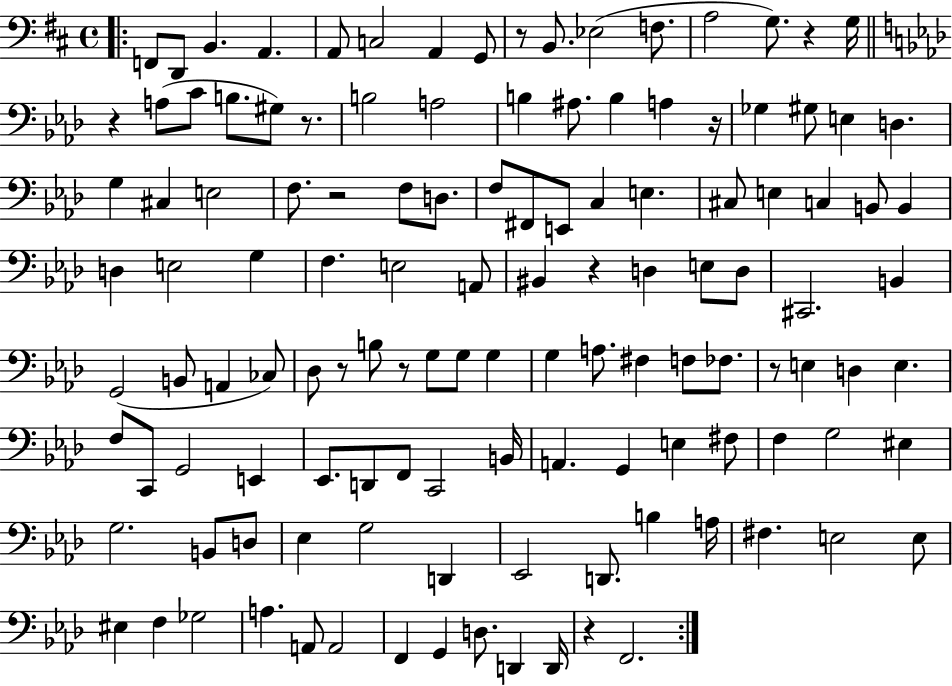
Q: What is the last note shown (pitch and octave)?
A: F2